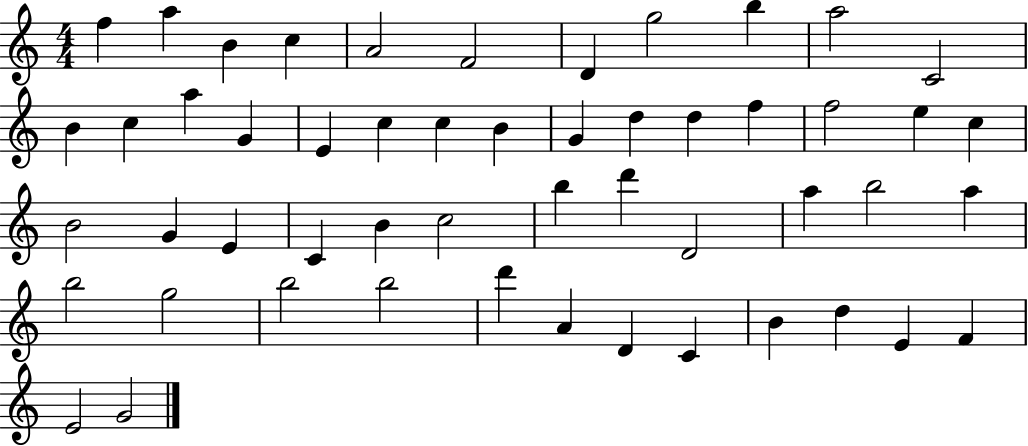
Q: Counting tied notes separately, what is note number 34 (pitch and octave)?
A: D6